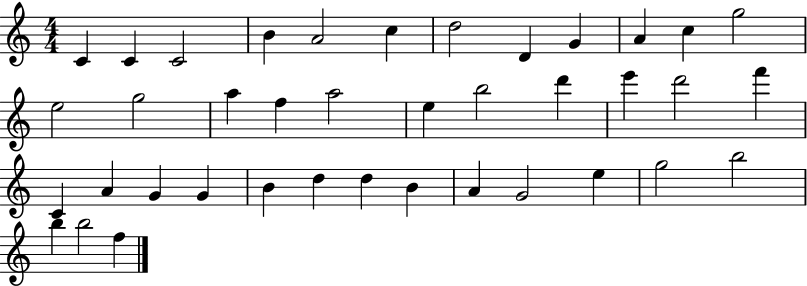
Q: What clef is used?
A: treble